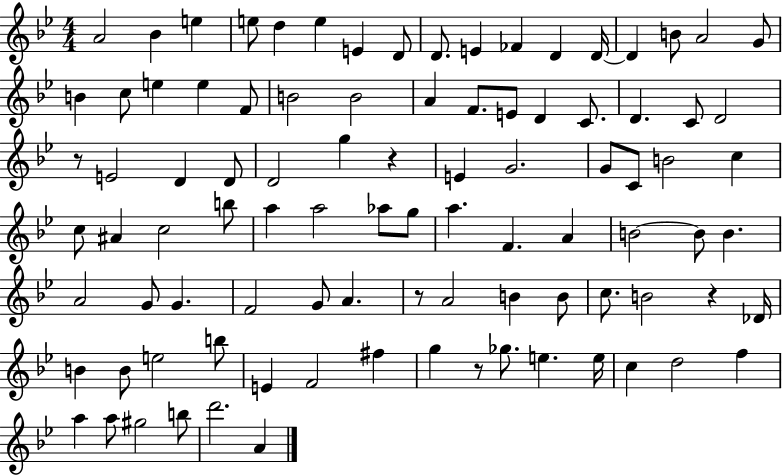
X:1
T:
M:4/4
L:1/8
K:Bb
A4 B2 =e2 | =e d2 =e2 =E2 D | D3/2 =E2 _F2 D2 D/2- | D2 =B A4 G |
=B2 c =e2 =e2 F | =B4 =B4 | A2 F3/2 =E D2 C3/2 | D3 C D4 |
z =E4 D2 D | D4 g2 z2 | =E2 G6 | G C =B4 c2 |
c ^A2 c4 =b | a2 a4 _a g | a3 F3 A2 | =B4- =B =B3 |
A4 G G3 | F4 G A3 | z A4 =B2 =B | c3/2 =B4 z2 _D/2 |
=B2 =B =e4 =b | =E2 F4 ^f2 | g2 z _g3/2 =e3 =e/2 | c2 d4 f2 |
a2 a ^g4 =b | d'6 A2 |]